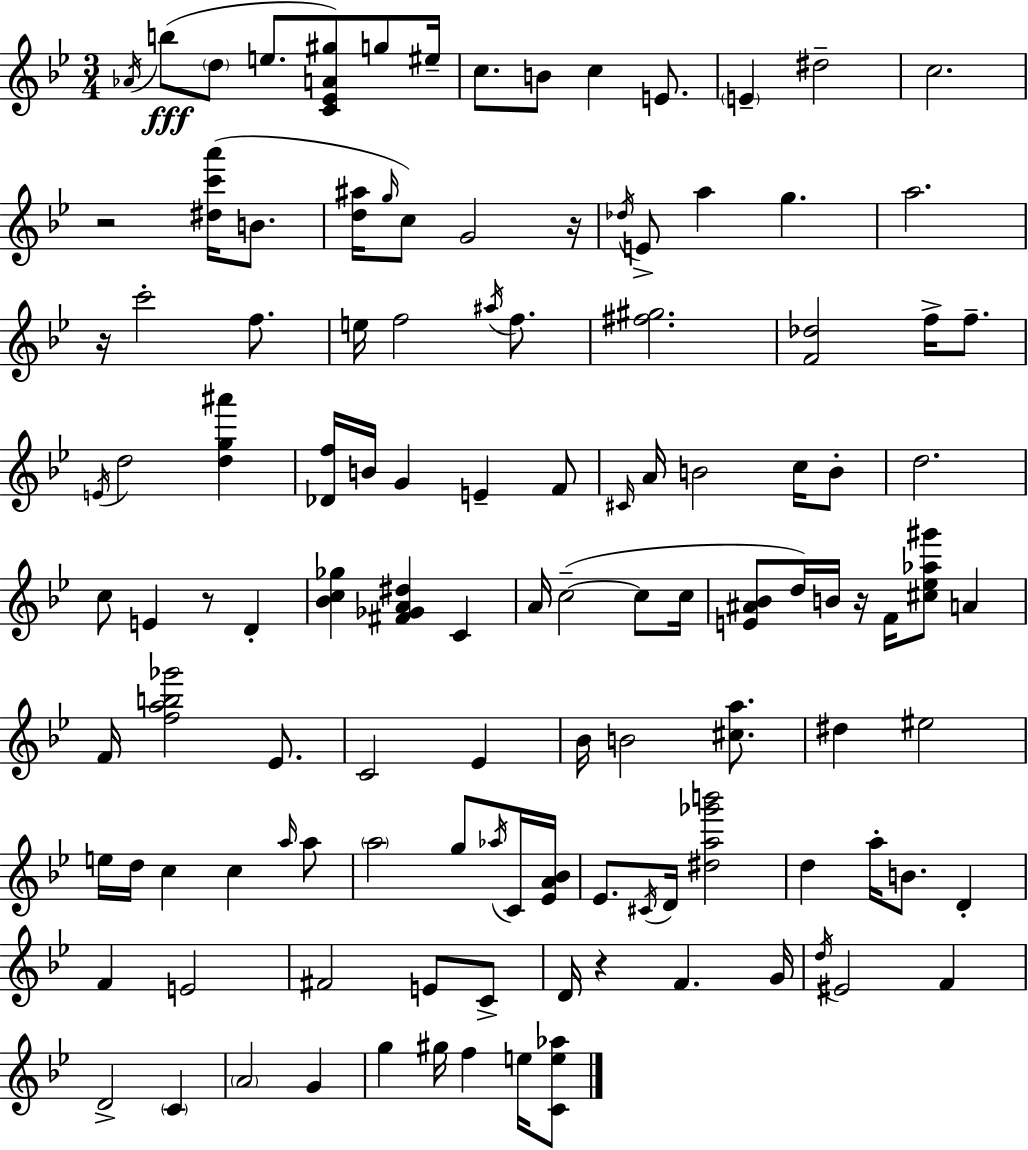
{
  \clef treble
  \numericTimeSignature
  \time 3/4
  \key bes \major
  \acciaccatura { aes'16 }\fff b''8( \parenthesize d''8 e''8. <c' ees' a' gis''>8) g''8 eis''16-- | c''8. b'8 c''4 e'8. | \parenthesize e'4-- dis''2-- | c''2. | \break r2 <dis'' c''' a'''>16( b'8. | <d'' ais''>16 \grace { g''16 } c''8) g'2 r16 | \acciaccatura { des''16 } e'8-> a''4 g''4. | a''2. | \break r16 c'''2-. f''8. | e''16 f''2 \acciaccatura { ais''16 } f''8. | <fis'' gis''>2. | <f' des''>2 f''16-> f''8.-- | \break \acciaccatura { e'16 } d''2 <d'' g'' ais'''>4 | <des' f''>16 b'16 g'4 e'4-- f'8 | \grace { cis'16 } a'16 b'2 c''16 b'8-. | d''2. | \break c''8 e'4 r8 d'4-. | <bes' c'' ges''>4 <fis' ges' a' dis''>4 c'4 | a'16 c''2--~( c''8 c''16 | <e' ais' bes'>8 d''16) b'16 r16 f'16 <cis'' ees'' aes'' gis'''>8 a'4 | \break f'16 <f'' a'' b'' ges'''>2 ees'8. | c'2 ees'4 | bes'16 b'2 <cis'' a''>8. | dis''4 eis''2 | \break e''16 d''16 c''4 c''4 \grace { a''16 } a''8 | \parenthesize a''2 g''8 \acciaccatura { aes''16 } c'16 <ees' a' bes'>16 | ees'8. \acciaccatura { cis'16 } d'16 <dis'' a'' ges''' b'''>2 | d''4 a''16-. b'8. d'4-. | \break f'4 e'2 | fis'2 e'8 c'8-> | d'16 r4 f'4. g'16 | \acciaccatura { d''16 } eis'2 f'4 | \break d'2-> \parenthesize c'4 | \parenthesize a'2 g'4 | g''4 gis''16 f''4 e''16 <c' e'' aes''>8 | \bar "|."
}